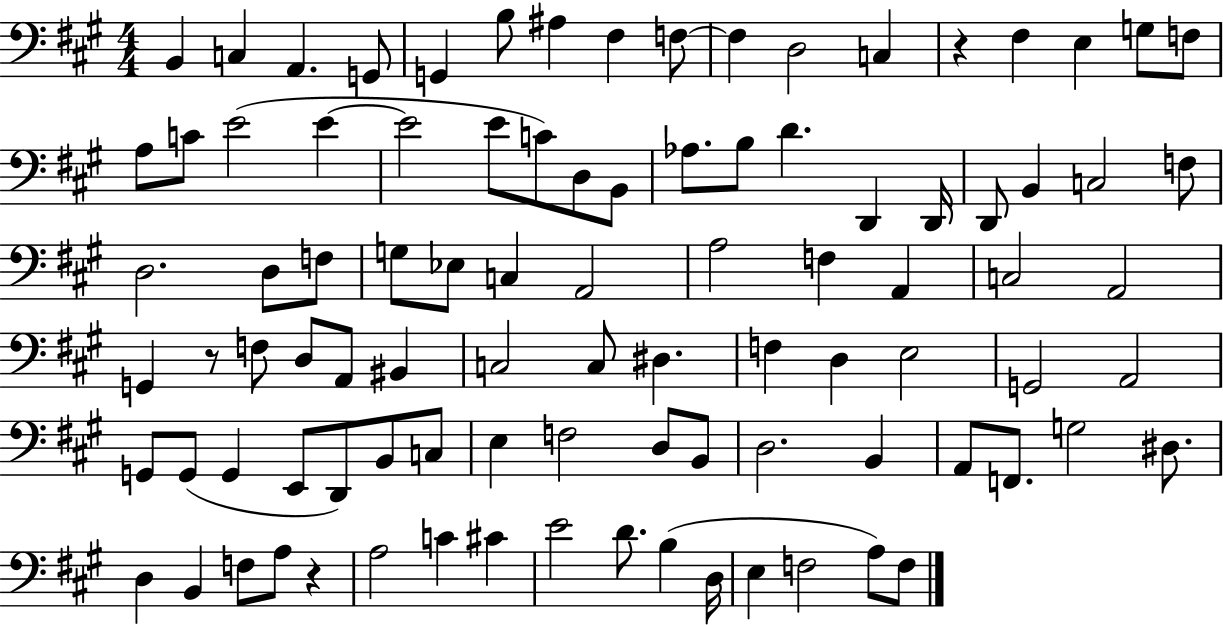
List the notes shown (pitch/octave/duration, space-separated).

B2/q C3/q A2/q. G2/e G2/q B3/e A#3/q F#3/q F3/e F3/q D3/h C3/q R/q F#3/q E3/q G3/e F3/e A3/e C4/e E4/h E4/q E4/h E4/e C4/e D3/e B2/e Ab3/e. B3/e D4/q. D2/q D2/s D2/e B2/q C3/h F3/e D3/h. D3/e F3/e G3/e Eb3/e C3/q A2/h A3/h F3/q A2/q C3/h A2/h G2/q R/e F3/e D3/e A2/e B#2/q C3/h C3/e D#3/q. F3/q D3/q E3/h G2/h A2/h G2/e G2/e G2/q E2/e D2/e B2/e C3/e E3/q F3/h D3/e B2/e D3/h. B2/q A2/e F2/e. G3/h D#3/e. D3/q B2/q F3/e A3/e R/q A3/h C4/q C#4/q E4/h D4/e. B3/q D3/s E3/q F3/h A3/e F3/e